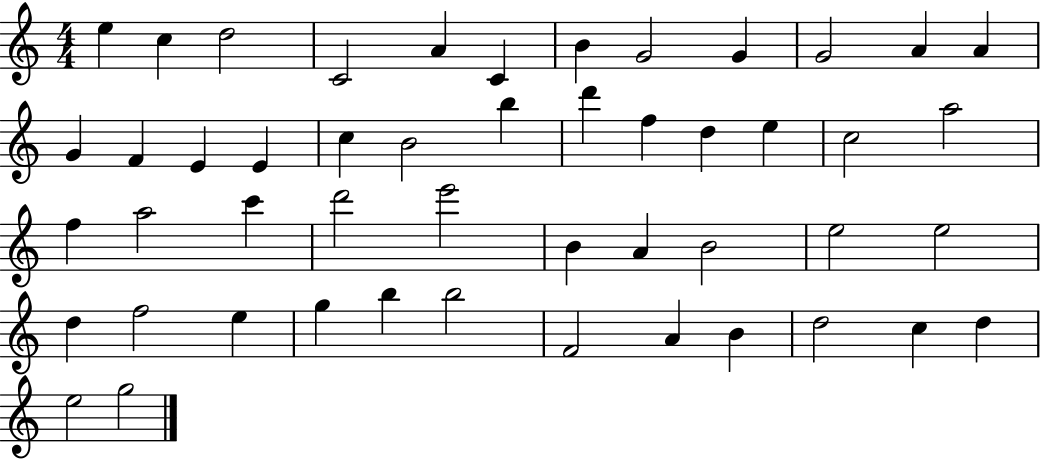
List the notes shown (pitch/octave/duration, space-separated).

E5/q C5/q D5/h C4/h A4/q C4/q B4/q G4/h G4/q G4/h A4/q A4/q G4/q F4/q E4/q E4/q C5/q B4/h B5/q D6/q F5/q D5/q E5/q C5/h A5/h F5/q A5/h C6/q D6/h E6/h B4/q A4/q B4/h E5/h E5/h D5/q F5/h E5/q G5/q B5/q B5/h F4/h A4/q B4/q D5/h C5/q D5/q E5/h G5/h